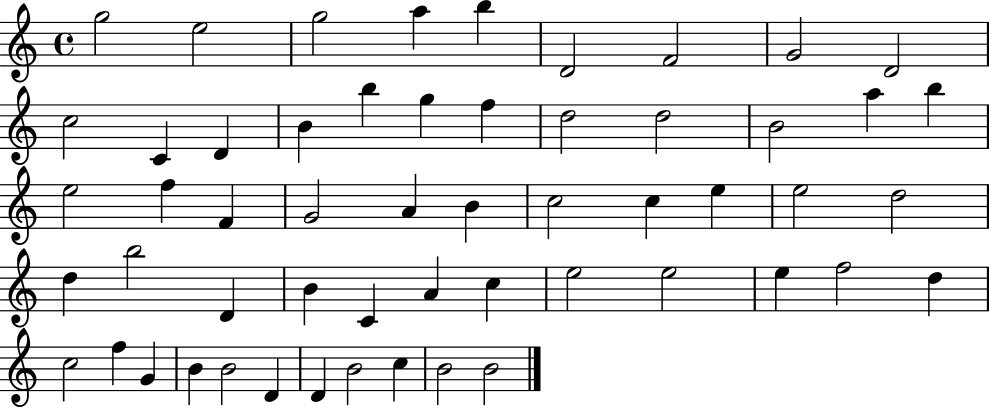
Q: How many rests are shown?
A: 0